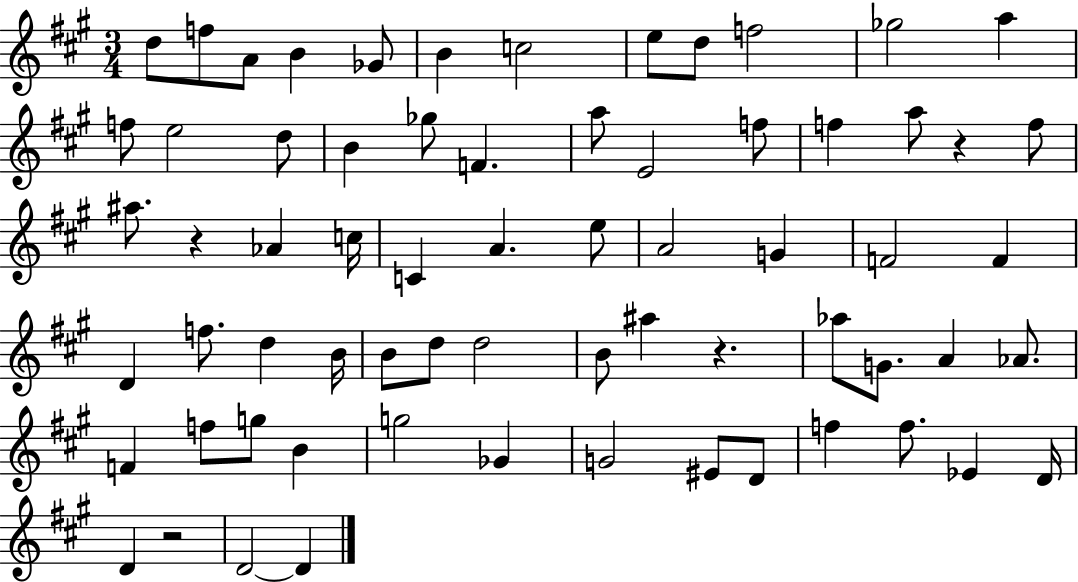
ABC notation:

X:1
T:
M:3/4
L:1/8
K:A
d =f A B2 _G | B2 =c4 | e d =f4 | _g4 a2 |
=f e4 d | B2 _g =F3 | a E4 =f | =f2 a z2 =f |
^a3/2 z2 _A2 =c/2 | =C2 A3 e | A4 =G2 | =F4 =F2 |
D2 =f3/2 d2 B/2 | B d d4 | B ^a2 z3 | _a =G3/2 =A2 _A3/2 |
=F2 =f =g B2 | =g4 _G2 | =G4 ^E D | =f2 =f3/2 _E2 D/2 |
D2 z4 | D4- D2 |]